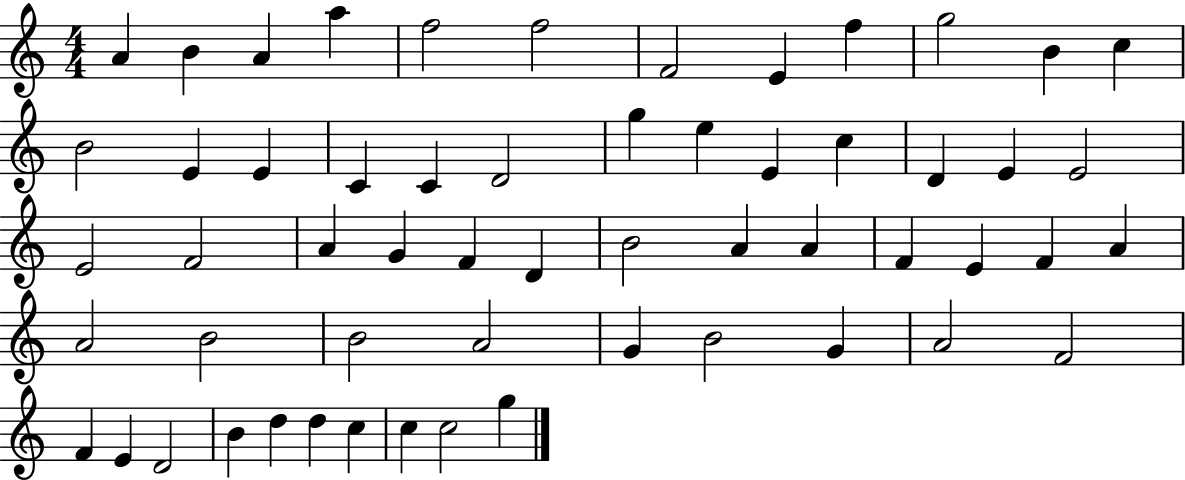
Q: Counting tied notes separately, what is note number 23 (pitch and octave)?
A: D4